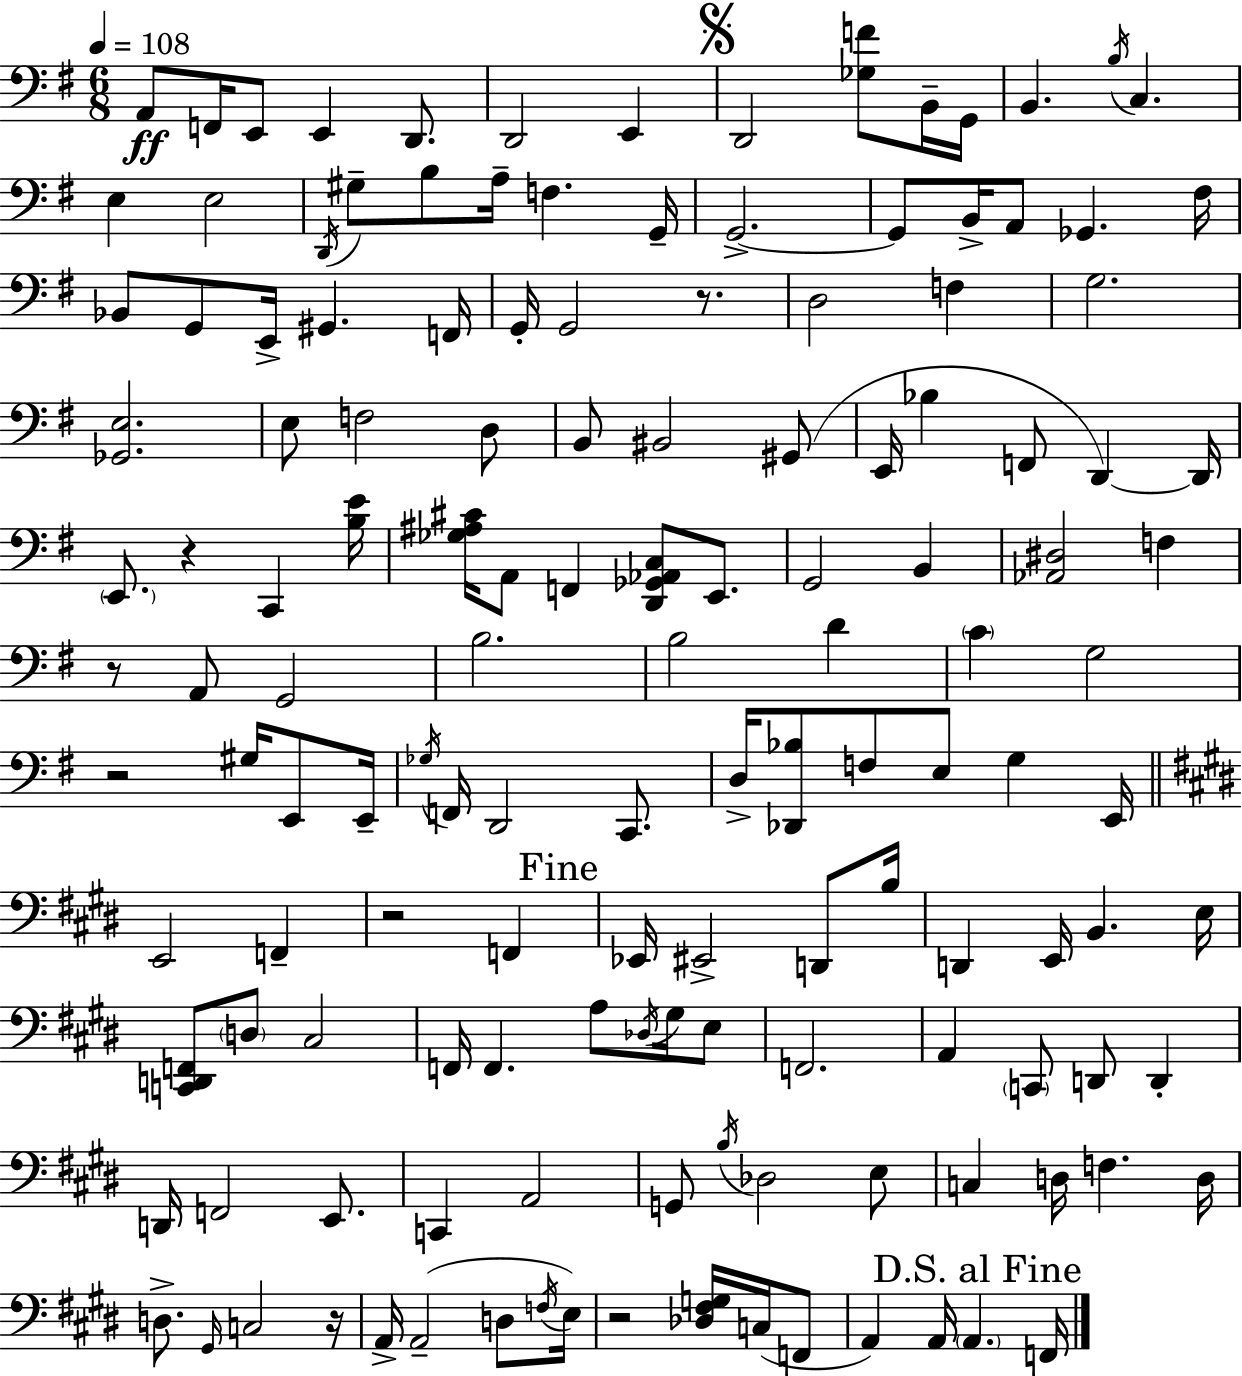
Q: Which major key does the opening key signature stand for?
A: G major